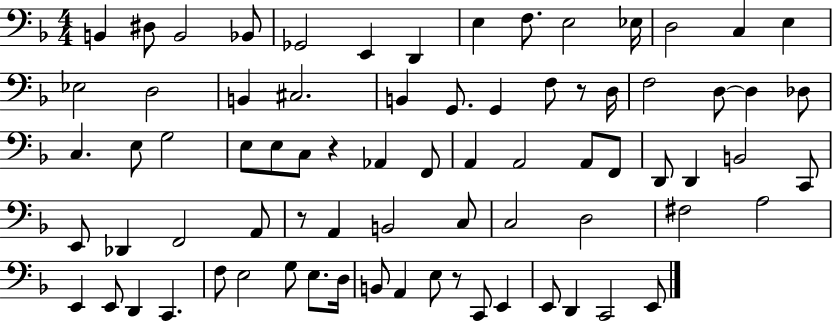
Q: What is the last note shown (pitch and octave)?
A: E2